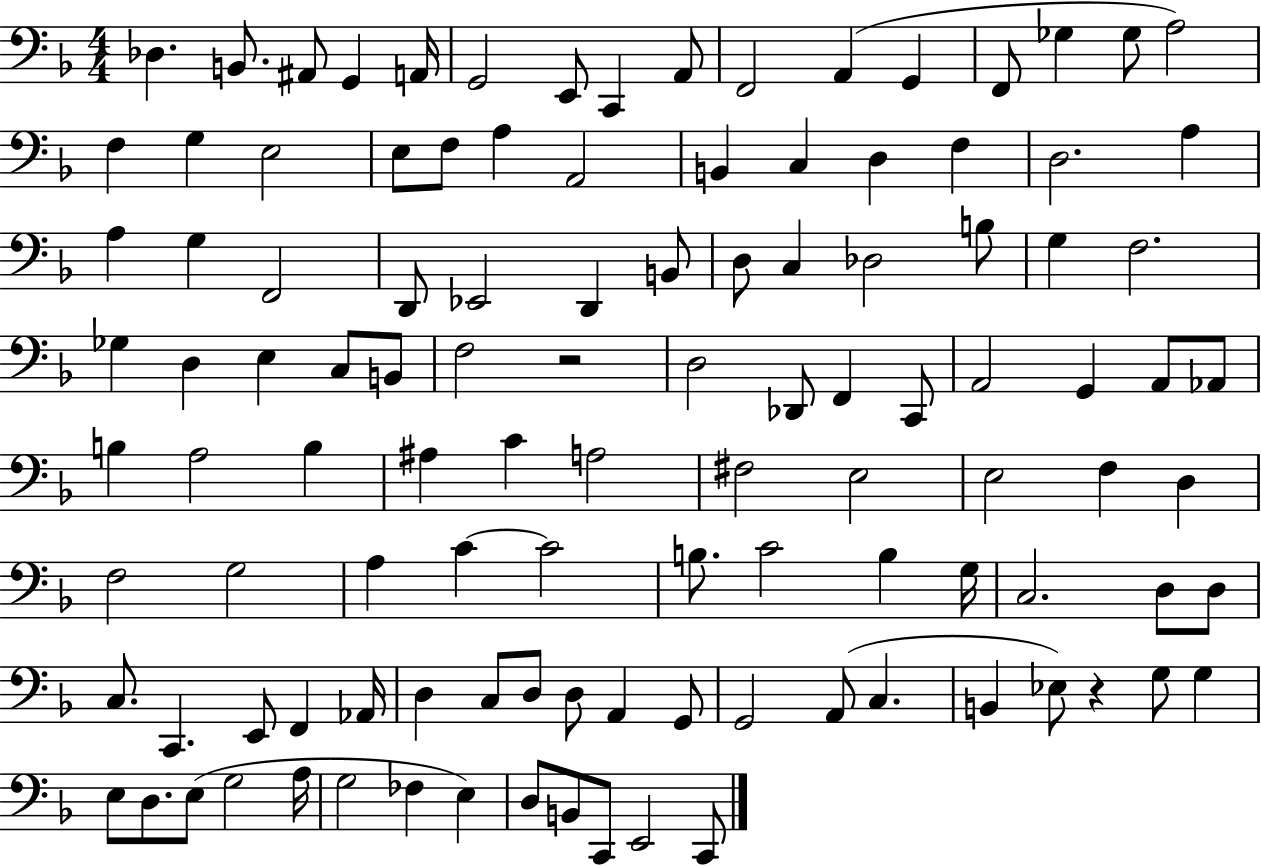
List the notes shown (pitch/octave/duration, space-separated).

Db3/q. B2/e. A#2/e G2/q A2/s G2/h E2/e C2/q A2/e F2/h A2/q G2/q F2/e Gb3/q Gb3/e A3/h F3/q G3/q E3/h E3/e F3/e A3/q A2/h B2/q C3/q D3/q F3/q D3/h. A3/q A3/q G3/q F2/h D2/e Eb2/h D2/q B2/e D3/e C3/q Db3/h B3/e G3/q F3/h. Gb3/q D3/q E3/q C3/e B2/e F3/h R/h D3/h Db2/e F2/q C2/e A2/h G2/q A2/e Ab2/e B3/q A3/h B3/q A#3/q C4/q A3/h F#3/h E3/h E3/h F3/q D3/q F3/h G3/h A3/q C4/q C4/h B3/e. C4/h B3/q G3/s C3/h. D3/e D3/e C3/e. C2/q. E2/e F2/q Ab2/s D3/q C3/e D3/e D3/e A2/q G2/e G2/h A2/e C3/q. B2/q Eb3/e R/q G3/e G3/q E3/e D3/e. E3/e G3/h A3/s G3/h Fb3/q E3/q D3/e B2/e C2/e E2/h C2/e